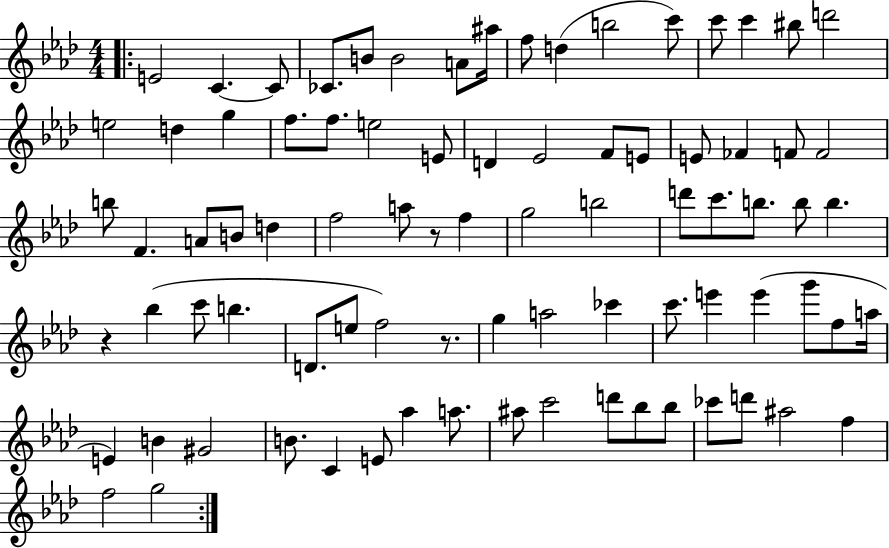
X:1
T:
M:4/4
L:1/8
K:Ab
|: =E4 C3- C | _C3/2 =B =B4 =A ^a/2 | f (=d2 =b4 c') | c' c'2 ^b =d'4 |
=e4 =d2 g2 | f3/2 f3/2 =e4 =E | =D2 E4 F =E | =E _F2 =F =F4 |
=b F3 =A =B =d2 | f4 =a z f2 | g4 =b4 | =d' c'3/2 =b3/2 =b =b3 |
z2 (b2 c' =b3 | =D3/2 =e f4) z3/2 | g2 =a4 _c'2 | c'3/2 =e'2 (=e'2 g' f =a/2 |
=E2) =B2 ^G4 | =B3/2 C2 =E a2 =a3/2 | ^a c'4 =d' b b | _c' =d' ^a4 f2 |
f4 g4 :|